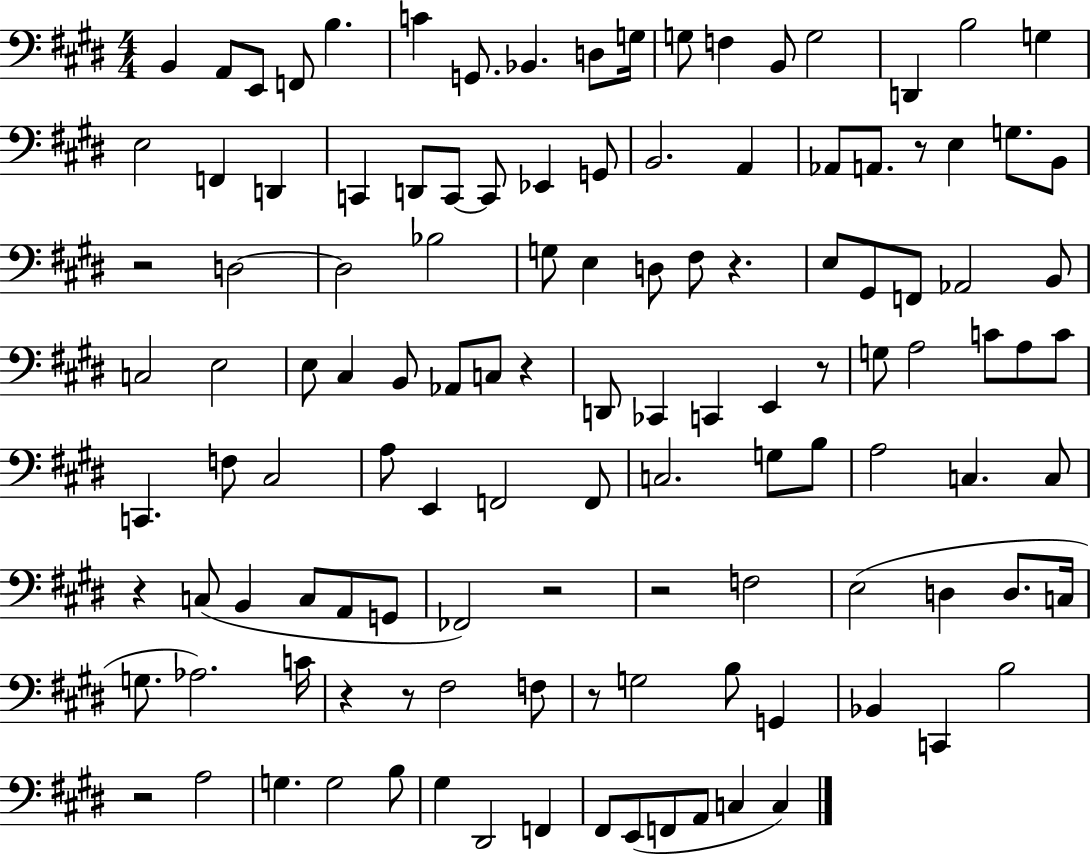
B2/q A2/e E2/e F2/e B3/q. C4/q G2/e. Bb2/q. D3/e G3/s G3/e F3/q B2/e G3/h D2/q B3/h G3/q E3/h F2/q D2/q C2/q D2/e C2/e C2/e Eb2/q G2/e B2/h. A2/q Ab2/e A2/e. R/e E3/q G3/e. B2/e R/h D3/h D3/h Bb3/h G3/e E3/q D3/e F#3/e R/q. E3/e G#2/e F2/e Ab2/h B2/e C3/h E3/h E3/e C#3/q B2/e Ab2/e C3/e R/q D2/e Cb2/q C2/q E2/q R/e G3/e A3/h C4/e A3/e C4/e C2/q. F3/e C#3/h A3/e E2/q F2/h F2/e C3/h. G3/e B3/e A3/h C3/q. C3/e R/q C3/e B2/q C3/e A2/e G2/e Fb2/h R/h R/h F3/h E3/h D3/q D3/e. C3/s G3/e. Ab3/h. C4/s R/q R/e F#3/h F3/e R/e G3/h B3/e G2/q Bb2/q C2/q B3/h R/h A3/h G3/q. G3/h B3/e G#3/q D#2/h F2/q F#2/e E2/e F2/e A2/e C3/q C3/q